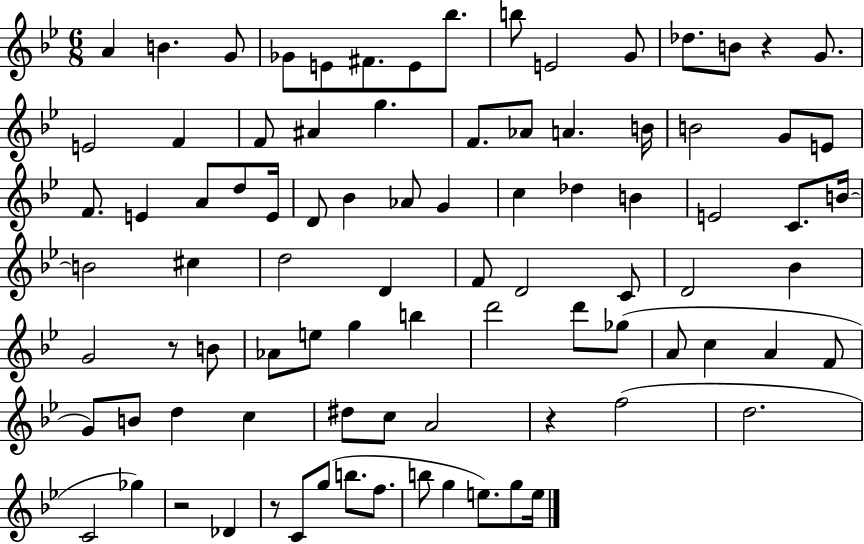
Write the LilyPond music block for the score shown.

{
  \clef treble
  \numericTimeSignature
  \time 6/8
  \key bes \major
  a'4 b'4. g'8 | ges'8 e'8 fis'8. e'8 bes''8. | b''8 e'2 g'8 | des''8. b'8 r4 g'8. | \break e'2 f'4 | f'8 ais'4 g''4. | f'8. aes'8 a'4. b'16 | b'2 g'8 e'8 | \break f'8. e'4 a'8 d''8 e'16 | d'8 bes'4 aes'8 g'4 | c''4 des''4 b'4 | e'2 c'8. b'16~ | \break b'2 cis''4 | d''2 d'4 | f'8 d'2 c'8 | d'2 bes'4 | \break g'2 r8 b'8 | aes'8 e''8 g''4 b''4 | d'''2 d'''8 ges''8( | a'8 c''4 a'4 f'8 | \break g'8) b'8 d''4 c''4 | dis''8 c''8 a'2 | r4 f''2( | d''2. | \break c'2 ges''4) | r2 des'4 | r8 c'8 g''8( b''8. f''8. | b''8 g''4 e''8.) g''8 e''16 | \break \bar "|."
}